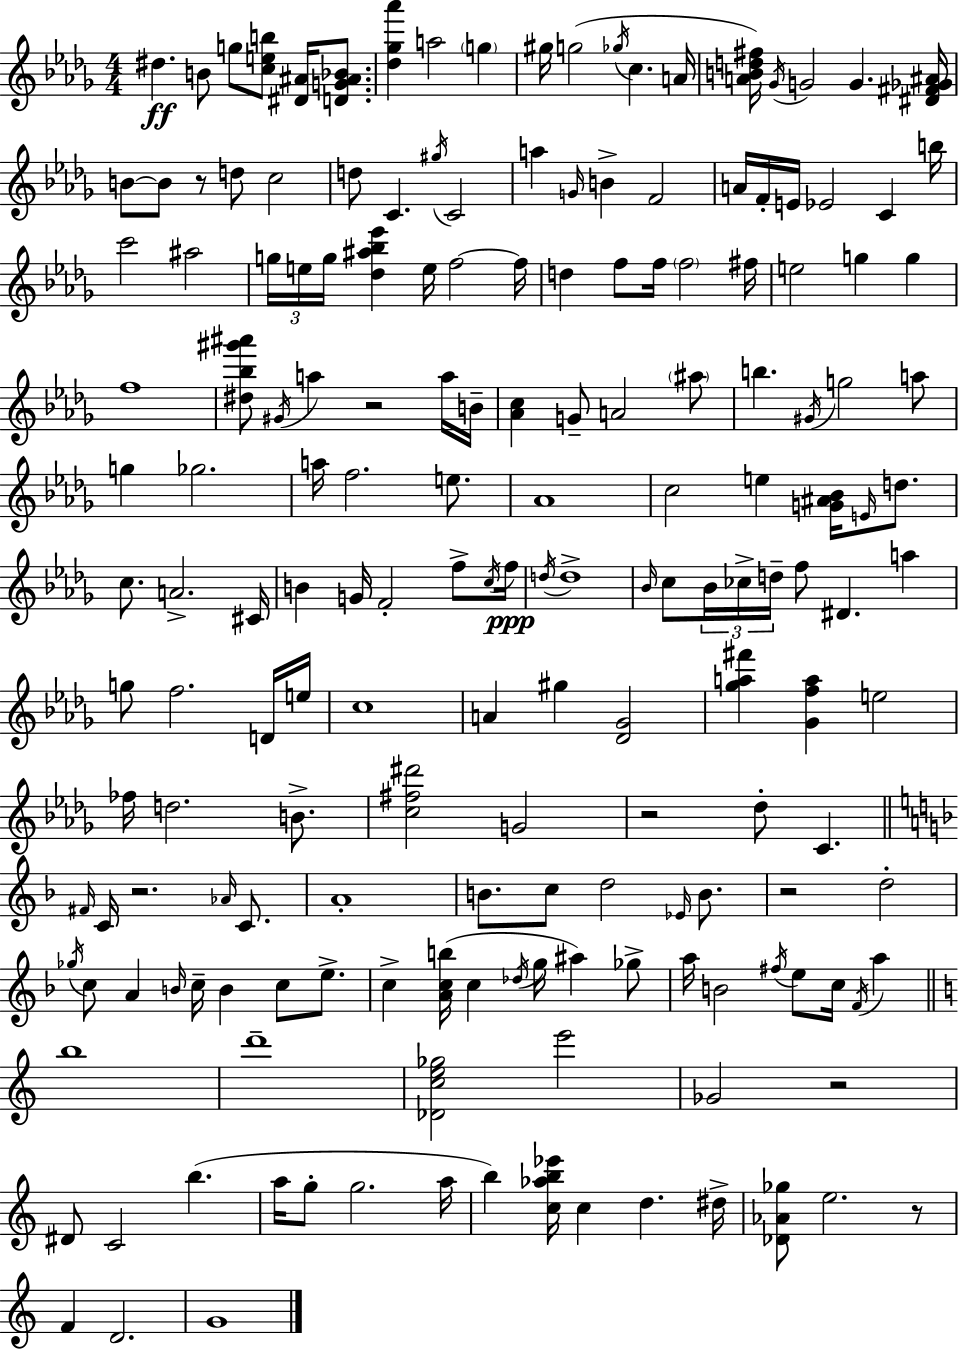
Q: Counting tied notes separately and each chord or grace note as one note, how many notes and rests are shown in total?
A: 178